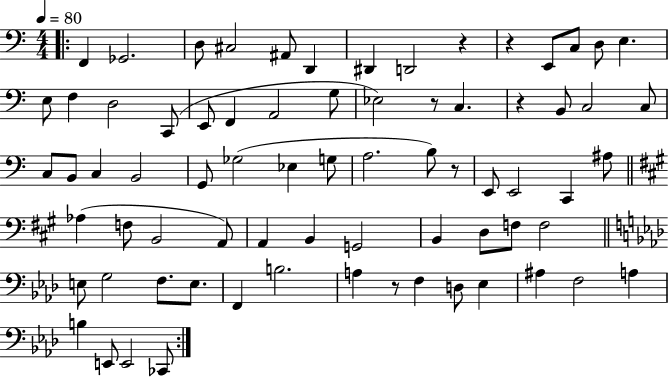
{
  \clef bass
  \numericTimeSignature
  \time 4/4
  \key c \major
  \tempo 4 = 80
  \repeat volta 2 { \bar ".|:" f,4 ges,2. | d8 cis2 ais,8 d,4 | dis,4 d,2 r4 | r4 e,8 c8 d8 e4. | \break e8 f4 d2 c,8( | e,8 f,4 a,2 g8 | ees2) r8 c4. | r4 b,8 c2 c8 | \break c8 b,8 c4 b,2 | g,8 ges2( ees4 g8 | a2. b8) r8 | e,8 e,2 c,4 ais8 | \break \bar "||" \break \key a \major aes4( f8 b,2 a,8) | a,4 b,4 g,2 | b,4 d8 f8 f2 | \bar "||" \break \key f \minor e8 g2 f8. e8. | f,4 b2. | a4 r8 f4 d8 ees4 | ais4 f2 a4 | \break b4 e,8 e,2 ces,8 | }
}